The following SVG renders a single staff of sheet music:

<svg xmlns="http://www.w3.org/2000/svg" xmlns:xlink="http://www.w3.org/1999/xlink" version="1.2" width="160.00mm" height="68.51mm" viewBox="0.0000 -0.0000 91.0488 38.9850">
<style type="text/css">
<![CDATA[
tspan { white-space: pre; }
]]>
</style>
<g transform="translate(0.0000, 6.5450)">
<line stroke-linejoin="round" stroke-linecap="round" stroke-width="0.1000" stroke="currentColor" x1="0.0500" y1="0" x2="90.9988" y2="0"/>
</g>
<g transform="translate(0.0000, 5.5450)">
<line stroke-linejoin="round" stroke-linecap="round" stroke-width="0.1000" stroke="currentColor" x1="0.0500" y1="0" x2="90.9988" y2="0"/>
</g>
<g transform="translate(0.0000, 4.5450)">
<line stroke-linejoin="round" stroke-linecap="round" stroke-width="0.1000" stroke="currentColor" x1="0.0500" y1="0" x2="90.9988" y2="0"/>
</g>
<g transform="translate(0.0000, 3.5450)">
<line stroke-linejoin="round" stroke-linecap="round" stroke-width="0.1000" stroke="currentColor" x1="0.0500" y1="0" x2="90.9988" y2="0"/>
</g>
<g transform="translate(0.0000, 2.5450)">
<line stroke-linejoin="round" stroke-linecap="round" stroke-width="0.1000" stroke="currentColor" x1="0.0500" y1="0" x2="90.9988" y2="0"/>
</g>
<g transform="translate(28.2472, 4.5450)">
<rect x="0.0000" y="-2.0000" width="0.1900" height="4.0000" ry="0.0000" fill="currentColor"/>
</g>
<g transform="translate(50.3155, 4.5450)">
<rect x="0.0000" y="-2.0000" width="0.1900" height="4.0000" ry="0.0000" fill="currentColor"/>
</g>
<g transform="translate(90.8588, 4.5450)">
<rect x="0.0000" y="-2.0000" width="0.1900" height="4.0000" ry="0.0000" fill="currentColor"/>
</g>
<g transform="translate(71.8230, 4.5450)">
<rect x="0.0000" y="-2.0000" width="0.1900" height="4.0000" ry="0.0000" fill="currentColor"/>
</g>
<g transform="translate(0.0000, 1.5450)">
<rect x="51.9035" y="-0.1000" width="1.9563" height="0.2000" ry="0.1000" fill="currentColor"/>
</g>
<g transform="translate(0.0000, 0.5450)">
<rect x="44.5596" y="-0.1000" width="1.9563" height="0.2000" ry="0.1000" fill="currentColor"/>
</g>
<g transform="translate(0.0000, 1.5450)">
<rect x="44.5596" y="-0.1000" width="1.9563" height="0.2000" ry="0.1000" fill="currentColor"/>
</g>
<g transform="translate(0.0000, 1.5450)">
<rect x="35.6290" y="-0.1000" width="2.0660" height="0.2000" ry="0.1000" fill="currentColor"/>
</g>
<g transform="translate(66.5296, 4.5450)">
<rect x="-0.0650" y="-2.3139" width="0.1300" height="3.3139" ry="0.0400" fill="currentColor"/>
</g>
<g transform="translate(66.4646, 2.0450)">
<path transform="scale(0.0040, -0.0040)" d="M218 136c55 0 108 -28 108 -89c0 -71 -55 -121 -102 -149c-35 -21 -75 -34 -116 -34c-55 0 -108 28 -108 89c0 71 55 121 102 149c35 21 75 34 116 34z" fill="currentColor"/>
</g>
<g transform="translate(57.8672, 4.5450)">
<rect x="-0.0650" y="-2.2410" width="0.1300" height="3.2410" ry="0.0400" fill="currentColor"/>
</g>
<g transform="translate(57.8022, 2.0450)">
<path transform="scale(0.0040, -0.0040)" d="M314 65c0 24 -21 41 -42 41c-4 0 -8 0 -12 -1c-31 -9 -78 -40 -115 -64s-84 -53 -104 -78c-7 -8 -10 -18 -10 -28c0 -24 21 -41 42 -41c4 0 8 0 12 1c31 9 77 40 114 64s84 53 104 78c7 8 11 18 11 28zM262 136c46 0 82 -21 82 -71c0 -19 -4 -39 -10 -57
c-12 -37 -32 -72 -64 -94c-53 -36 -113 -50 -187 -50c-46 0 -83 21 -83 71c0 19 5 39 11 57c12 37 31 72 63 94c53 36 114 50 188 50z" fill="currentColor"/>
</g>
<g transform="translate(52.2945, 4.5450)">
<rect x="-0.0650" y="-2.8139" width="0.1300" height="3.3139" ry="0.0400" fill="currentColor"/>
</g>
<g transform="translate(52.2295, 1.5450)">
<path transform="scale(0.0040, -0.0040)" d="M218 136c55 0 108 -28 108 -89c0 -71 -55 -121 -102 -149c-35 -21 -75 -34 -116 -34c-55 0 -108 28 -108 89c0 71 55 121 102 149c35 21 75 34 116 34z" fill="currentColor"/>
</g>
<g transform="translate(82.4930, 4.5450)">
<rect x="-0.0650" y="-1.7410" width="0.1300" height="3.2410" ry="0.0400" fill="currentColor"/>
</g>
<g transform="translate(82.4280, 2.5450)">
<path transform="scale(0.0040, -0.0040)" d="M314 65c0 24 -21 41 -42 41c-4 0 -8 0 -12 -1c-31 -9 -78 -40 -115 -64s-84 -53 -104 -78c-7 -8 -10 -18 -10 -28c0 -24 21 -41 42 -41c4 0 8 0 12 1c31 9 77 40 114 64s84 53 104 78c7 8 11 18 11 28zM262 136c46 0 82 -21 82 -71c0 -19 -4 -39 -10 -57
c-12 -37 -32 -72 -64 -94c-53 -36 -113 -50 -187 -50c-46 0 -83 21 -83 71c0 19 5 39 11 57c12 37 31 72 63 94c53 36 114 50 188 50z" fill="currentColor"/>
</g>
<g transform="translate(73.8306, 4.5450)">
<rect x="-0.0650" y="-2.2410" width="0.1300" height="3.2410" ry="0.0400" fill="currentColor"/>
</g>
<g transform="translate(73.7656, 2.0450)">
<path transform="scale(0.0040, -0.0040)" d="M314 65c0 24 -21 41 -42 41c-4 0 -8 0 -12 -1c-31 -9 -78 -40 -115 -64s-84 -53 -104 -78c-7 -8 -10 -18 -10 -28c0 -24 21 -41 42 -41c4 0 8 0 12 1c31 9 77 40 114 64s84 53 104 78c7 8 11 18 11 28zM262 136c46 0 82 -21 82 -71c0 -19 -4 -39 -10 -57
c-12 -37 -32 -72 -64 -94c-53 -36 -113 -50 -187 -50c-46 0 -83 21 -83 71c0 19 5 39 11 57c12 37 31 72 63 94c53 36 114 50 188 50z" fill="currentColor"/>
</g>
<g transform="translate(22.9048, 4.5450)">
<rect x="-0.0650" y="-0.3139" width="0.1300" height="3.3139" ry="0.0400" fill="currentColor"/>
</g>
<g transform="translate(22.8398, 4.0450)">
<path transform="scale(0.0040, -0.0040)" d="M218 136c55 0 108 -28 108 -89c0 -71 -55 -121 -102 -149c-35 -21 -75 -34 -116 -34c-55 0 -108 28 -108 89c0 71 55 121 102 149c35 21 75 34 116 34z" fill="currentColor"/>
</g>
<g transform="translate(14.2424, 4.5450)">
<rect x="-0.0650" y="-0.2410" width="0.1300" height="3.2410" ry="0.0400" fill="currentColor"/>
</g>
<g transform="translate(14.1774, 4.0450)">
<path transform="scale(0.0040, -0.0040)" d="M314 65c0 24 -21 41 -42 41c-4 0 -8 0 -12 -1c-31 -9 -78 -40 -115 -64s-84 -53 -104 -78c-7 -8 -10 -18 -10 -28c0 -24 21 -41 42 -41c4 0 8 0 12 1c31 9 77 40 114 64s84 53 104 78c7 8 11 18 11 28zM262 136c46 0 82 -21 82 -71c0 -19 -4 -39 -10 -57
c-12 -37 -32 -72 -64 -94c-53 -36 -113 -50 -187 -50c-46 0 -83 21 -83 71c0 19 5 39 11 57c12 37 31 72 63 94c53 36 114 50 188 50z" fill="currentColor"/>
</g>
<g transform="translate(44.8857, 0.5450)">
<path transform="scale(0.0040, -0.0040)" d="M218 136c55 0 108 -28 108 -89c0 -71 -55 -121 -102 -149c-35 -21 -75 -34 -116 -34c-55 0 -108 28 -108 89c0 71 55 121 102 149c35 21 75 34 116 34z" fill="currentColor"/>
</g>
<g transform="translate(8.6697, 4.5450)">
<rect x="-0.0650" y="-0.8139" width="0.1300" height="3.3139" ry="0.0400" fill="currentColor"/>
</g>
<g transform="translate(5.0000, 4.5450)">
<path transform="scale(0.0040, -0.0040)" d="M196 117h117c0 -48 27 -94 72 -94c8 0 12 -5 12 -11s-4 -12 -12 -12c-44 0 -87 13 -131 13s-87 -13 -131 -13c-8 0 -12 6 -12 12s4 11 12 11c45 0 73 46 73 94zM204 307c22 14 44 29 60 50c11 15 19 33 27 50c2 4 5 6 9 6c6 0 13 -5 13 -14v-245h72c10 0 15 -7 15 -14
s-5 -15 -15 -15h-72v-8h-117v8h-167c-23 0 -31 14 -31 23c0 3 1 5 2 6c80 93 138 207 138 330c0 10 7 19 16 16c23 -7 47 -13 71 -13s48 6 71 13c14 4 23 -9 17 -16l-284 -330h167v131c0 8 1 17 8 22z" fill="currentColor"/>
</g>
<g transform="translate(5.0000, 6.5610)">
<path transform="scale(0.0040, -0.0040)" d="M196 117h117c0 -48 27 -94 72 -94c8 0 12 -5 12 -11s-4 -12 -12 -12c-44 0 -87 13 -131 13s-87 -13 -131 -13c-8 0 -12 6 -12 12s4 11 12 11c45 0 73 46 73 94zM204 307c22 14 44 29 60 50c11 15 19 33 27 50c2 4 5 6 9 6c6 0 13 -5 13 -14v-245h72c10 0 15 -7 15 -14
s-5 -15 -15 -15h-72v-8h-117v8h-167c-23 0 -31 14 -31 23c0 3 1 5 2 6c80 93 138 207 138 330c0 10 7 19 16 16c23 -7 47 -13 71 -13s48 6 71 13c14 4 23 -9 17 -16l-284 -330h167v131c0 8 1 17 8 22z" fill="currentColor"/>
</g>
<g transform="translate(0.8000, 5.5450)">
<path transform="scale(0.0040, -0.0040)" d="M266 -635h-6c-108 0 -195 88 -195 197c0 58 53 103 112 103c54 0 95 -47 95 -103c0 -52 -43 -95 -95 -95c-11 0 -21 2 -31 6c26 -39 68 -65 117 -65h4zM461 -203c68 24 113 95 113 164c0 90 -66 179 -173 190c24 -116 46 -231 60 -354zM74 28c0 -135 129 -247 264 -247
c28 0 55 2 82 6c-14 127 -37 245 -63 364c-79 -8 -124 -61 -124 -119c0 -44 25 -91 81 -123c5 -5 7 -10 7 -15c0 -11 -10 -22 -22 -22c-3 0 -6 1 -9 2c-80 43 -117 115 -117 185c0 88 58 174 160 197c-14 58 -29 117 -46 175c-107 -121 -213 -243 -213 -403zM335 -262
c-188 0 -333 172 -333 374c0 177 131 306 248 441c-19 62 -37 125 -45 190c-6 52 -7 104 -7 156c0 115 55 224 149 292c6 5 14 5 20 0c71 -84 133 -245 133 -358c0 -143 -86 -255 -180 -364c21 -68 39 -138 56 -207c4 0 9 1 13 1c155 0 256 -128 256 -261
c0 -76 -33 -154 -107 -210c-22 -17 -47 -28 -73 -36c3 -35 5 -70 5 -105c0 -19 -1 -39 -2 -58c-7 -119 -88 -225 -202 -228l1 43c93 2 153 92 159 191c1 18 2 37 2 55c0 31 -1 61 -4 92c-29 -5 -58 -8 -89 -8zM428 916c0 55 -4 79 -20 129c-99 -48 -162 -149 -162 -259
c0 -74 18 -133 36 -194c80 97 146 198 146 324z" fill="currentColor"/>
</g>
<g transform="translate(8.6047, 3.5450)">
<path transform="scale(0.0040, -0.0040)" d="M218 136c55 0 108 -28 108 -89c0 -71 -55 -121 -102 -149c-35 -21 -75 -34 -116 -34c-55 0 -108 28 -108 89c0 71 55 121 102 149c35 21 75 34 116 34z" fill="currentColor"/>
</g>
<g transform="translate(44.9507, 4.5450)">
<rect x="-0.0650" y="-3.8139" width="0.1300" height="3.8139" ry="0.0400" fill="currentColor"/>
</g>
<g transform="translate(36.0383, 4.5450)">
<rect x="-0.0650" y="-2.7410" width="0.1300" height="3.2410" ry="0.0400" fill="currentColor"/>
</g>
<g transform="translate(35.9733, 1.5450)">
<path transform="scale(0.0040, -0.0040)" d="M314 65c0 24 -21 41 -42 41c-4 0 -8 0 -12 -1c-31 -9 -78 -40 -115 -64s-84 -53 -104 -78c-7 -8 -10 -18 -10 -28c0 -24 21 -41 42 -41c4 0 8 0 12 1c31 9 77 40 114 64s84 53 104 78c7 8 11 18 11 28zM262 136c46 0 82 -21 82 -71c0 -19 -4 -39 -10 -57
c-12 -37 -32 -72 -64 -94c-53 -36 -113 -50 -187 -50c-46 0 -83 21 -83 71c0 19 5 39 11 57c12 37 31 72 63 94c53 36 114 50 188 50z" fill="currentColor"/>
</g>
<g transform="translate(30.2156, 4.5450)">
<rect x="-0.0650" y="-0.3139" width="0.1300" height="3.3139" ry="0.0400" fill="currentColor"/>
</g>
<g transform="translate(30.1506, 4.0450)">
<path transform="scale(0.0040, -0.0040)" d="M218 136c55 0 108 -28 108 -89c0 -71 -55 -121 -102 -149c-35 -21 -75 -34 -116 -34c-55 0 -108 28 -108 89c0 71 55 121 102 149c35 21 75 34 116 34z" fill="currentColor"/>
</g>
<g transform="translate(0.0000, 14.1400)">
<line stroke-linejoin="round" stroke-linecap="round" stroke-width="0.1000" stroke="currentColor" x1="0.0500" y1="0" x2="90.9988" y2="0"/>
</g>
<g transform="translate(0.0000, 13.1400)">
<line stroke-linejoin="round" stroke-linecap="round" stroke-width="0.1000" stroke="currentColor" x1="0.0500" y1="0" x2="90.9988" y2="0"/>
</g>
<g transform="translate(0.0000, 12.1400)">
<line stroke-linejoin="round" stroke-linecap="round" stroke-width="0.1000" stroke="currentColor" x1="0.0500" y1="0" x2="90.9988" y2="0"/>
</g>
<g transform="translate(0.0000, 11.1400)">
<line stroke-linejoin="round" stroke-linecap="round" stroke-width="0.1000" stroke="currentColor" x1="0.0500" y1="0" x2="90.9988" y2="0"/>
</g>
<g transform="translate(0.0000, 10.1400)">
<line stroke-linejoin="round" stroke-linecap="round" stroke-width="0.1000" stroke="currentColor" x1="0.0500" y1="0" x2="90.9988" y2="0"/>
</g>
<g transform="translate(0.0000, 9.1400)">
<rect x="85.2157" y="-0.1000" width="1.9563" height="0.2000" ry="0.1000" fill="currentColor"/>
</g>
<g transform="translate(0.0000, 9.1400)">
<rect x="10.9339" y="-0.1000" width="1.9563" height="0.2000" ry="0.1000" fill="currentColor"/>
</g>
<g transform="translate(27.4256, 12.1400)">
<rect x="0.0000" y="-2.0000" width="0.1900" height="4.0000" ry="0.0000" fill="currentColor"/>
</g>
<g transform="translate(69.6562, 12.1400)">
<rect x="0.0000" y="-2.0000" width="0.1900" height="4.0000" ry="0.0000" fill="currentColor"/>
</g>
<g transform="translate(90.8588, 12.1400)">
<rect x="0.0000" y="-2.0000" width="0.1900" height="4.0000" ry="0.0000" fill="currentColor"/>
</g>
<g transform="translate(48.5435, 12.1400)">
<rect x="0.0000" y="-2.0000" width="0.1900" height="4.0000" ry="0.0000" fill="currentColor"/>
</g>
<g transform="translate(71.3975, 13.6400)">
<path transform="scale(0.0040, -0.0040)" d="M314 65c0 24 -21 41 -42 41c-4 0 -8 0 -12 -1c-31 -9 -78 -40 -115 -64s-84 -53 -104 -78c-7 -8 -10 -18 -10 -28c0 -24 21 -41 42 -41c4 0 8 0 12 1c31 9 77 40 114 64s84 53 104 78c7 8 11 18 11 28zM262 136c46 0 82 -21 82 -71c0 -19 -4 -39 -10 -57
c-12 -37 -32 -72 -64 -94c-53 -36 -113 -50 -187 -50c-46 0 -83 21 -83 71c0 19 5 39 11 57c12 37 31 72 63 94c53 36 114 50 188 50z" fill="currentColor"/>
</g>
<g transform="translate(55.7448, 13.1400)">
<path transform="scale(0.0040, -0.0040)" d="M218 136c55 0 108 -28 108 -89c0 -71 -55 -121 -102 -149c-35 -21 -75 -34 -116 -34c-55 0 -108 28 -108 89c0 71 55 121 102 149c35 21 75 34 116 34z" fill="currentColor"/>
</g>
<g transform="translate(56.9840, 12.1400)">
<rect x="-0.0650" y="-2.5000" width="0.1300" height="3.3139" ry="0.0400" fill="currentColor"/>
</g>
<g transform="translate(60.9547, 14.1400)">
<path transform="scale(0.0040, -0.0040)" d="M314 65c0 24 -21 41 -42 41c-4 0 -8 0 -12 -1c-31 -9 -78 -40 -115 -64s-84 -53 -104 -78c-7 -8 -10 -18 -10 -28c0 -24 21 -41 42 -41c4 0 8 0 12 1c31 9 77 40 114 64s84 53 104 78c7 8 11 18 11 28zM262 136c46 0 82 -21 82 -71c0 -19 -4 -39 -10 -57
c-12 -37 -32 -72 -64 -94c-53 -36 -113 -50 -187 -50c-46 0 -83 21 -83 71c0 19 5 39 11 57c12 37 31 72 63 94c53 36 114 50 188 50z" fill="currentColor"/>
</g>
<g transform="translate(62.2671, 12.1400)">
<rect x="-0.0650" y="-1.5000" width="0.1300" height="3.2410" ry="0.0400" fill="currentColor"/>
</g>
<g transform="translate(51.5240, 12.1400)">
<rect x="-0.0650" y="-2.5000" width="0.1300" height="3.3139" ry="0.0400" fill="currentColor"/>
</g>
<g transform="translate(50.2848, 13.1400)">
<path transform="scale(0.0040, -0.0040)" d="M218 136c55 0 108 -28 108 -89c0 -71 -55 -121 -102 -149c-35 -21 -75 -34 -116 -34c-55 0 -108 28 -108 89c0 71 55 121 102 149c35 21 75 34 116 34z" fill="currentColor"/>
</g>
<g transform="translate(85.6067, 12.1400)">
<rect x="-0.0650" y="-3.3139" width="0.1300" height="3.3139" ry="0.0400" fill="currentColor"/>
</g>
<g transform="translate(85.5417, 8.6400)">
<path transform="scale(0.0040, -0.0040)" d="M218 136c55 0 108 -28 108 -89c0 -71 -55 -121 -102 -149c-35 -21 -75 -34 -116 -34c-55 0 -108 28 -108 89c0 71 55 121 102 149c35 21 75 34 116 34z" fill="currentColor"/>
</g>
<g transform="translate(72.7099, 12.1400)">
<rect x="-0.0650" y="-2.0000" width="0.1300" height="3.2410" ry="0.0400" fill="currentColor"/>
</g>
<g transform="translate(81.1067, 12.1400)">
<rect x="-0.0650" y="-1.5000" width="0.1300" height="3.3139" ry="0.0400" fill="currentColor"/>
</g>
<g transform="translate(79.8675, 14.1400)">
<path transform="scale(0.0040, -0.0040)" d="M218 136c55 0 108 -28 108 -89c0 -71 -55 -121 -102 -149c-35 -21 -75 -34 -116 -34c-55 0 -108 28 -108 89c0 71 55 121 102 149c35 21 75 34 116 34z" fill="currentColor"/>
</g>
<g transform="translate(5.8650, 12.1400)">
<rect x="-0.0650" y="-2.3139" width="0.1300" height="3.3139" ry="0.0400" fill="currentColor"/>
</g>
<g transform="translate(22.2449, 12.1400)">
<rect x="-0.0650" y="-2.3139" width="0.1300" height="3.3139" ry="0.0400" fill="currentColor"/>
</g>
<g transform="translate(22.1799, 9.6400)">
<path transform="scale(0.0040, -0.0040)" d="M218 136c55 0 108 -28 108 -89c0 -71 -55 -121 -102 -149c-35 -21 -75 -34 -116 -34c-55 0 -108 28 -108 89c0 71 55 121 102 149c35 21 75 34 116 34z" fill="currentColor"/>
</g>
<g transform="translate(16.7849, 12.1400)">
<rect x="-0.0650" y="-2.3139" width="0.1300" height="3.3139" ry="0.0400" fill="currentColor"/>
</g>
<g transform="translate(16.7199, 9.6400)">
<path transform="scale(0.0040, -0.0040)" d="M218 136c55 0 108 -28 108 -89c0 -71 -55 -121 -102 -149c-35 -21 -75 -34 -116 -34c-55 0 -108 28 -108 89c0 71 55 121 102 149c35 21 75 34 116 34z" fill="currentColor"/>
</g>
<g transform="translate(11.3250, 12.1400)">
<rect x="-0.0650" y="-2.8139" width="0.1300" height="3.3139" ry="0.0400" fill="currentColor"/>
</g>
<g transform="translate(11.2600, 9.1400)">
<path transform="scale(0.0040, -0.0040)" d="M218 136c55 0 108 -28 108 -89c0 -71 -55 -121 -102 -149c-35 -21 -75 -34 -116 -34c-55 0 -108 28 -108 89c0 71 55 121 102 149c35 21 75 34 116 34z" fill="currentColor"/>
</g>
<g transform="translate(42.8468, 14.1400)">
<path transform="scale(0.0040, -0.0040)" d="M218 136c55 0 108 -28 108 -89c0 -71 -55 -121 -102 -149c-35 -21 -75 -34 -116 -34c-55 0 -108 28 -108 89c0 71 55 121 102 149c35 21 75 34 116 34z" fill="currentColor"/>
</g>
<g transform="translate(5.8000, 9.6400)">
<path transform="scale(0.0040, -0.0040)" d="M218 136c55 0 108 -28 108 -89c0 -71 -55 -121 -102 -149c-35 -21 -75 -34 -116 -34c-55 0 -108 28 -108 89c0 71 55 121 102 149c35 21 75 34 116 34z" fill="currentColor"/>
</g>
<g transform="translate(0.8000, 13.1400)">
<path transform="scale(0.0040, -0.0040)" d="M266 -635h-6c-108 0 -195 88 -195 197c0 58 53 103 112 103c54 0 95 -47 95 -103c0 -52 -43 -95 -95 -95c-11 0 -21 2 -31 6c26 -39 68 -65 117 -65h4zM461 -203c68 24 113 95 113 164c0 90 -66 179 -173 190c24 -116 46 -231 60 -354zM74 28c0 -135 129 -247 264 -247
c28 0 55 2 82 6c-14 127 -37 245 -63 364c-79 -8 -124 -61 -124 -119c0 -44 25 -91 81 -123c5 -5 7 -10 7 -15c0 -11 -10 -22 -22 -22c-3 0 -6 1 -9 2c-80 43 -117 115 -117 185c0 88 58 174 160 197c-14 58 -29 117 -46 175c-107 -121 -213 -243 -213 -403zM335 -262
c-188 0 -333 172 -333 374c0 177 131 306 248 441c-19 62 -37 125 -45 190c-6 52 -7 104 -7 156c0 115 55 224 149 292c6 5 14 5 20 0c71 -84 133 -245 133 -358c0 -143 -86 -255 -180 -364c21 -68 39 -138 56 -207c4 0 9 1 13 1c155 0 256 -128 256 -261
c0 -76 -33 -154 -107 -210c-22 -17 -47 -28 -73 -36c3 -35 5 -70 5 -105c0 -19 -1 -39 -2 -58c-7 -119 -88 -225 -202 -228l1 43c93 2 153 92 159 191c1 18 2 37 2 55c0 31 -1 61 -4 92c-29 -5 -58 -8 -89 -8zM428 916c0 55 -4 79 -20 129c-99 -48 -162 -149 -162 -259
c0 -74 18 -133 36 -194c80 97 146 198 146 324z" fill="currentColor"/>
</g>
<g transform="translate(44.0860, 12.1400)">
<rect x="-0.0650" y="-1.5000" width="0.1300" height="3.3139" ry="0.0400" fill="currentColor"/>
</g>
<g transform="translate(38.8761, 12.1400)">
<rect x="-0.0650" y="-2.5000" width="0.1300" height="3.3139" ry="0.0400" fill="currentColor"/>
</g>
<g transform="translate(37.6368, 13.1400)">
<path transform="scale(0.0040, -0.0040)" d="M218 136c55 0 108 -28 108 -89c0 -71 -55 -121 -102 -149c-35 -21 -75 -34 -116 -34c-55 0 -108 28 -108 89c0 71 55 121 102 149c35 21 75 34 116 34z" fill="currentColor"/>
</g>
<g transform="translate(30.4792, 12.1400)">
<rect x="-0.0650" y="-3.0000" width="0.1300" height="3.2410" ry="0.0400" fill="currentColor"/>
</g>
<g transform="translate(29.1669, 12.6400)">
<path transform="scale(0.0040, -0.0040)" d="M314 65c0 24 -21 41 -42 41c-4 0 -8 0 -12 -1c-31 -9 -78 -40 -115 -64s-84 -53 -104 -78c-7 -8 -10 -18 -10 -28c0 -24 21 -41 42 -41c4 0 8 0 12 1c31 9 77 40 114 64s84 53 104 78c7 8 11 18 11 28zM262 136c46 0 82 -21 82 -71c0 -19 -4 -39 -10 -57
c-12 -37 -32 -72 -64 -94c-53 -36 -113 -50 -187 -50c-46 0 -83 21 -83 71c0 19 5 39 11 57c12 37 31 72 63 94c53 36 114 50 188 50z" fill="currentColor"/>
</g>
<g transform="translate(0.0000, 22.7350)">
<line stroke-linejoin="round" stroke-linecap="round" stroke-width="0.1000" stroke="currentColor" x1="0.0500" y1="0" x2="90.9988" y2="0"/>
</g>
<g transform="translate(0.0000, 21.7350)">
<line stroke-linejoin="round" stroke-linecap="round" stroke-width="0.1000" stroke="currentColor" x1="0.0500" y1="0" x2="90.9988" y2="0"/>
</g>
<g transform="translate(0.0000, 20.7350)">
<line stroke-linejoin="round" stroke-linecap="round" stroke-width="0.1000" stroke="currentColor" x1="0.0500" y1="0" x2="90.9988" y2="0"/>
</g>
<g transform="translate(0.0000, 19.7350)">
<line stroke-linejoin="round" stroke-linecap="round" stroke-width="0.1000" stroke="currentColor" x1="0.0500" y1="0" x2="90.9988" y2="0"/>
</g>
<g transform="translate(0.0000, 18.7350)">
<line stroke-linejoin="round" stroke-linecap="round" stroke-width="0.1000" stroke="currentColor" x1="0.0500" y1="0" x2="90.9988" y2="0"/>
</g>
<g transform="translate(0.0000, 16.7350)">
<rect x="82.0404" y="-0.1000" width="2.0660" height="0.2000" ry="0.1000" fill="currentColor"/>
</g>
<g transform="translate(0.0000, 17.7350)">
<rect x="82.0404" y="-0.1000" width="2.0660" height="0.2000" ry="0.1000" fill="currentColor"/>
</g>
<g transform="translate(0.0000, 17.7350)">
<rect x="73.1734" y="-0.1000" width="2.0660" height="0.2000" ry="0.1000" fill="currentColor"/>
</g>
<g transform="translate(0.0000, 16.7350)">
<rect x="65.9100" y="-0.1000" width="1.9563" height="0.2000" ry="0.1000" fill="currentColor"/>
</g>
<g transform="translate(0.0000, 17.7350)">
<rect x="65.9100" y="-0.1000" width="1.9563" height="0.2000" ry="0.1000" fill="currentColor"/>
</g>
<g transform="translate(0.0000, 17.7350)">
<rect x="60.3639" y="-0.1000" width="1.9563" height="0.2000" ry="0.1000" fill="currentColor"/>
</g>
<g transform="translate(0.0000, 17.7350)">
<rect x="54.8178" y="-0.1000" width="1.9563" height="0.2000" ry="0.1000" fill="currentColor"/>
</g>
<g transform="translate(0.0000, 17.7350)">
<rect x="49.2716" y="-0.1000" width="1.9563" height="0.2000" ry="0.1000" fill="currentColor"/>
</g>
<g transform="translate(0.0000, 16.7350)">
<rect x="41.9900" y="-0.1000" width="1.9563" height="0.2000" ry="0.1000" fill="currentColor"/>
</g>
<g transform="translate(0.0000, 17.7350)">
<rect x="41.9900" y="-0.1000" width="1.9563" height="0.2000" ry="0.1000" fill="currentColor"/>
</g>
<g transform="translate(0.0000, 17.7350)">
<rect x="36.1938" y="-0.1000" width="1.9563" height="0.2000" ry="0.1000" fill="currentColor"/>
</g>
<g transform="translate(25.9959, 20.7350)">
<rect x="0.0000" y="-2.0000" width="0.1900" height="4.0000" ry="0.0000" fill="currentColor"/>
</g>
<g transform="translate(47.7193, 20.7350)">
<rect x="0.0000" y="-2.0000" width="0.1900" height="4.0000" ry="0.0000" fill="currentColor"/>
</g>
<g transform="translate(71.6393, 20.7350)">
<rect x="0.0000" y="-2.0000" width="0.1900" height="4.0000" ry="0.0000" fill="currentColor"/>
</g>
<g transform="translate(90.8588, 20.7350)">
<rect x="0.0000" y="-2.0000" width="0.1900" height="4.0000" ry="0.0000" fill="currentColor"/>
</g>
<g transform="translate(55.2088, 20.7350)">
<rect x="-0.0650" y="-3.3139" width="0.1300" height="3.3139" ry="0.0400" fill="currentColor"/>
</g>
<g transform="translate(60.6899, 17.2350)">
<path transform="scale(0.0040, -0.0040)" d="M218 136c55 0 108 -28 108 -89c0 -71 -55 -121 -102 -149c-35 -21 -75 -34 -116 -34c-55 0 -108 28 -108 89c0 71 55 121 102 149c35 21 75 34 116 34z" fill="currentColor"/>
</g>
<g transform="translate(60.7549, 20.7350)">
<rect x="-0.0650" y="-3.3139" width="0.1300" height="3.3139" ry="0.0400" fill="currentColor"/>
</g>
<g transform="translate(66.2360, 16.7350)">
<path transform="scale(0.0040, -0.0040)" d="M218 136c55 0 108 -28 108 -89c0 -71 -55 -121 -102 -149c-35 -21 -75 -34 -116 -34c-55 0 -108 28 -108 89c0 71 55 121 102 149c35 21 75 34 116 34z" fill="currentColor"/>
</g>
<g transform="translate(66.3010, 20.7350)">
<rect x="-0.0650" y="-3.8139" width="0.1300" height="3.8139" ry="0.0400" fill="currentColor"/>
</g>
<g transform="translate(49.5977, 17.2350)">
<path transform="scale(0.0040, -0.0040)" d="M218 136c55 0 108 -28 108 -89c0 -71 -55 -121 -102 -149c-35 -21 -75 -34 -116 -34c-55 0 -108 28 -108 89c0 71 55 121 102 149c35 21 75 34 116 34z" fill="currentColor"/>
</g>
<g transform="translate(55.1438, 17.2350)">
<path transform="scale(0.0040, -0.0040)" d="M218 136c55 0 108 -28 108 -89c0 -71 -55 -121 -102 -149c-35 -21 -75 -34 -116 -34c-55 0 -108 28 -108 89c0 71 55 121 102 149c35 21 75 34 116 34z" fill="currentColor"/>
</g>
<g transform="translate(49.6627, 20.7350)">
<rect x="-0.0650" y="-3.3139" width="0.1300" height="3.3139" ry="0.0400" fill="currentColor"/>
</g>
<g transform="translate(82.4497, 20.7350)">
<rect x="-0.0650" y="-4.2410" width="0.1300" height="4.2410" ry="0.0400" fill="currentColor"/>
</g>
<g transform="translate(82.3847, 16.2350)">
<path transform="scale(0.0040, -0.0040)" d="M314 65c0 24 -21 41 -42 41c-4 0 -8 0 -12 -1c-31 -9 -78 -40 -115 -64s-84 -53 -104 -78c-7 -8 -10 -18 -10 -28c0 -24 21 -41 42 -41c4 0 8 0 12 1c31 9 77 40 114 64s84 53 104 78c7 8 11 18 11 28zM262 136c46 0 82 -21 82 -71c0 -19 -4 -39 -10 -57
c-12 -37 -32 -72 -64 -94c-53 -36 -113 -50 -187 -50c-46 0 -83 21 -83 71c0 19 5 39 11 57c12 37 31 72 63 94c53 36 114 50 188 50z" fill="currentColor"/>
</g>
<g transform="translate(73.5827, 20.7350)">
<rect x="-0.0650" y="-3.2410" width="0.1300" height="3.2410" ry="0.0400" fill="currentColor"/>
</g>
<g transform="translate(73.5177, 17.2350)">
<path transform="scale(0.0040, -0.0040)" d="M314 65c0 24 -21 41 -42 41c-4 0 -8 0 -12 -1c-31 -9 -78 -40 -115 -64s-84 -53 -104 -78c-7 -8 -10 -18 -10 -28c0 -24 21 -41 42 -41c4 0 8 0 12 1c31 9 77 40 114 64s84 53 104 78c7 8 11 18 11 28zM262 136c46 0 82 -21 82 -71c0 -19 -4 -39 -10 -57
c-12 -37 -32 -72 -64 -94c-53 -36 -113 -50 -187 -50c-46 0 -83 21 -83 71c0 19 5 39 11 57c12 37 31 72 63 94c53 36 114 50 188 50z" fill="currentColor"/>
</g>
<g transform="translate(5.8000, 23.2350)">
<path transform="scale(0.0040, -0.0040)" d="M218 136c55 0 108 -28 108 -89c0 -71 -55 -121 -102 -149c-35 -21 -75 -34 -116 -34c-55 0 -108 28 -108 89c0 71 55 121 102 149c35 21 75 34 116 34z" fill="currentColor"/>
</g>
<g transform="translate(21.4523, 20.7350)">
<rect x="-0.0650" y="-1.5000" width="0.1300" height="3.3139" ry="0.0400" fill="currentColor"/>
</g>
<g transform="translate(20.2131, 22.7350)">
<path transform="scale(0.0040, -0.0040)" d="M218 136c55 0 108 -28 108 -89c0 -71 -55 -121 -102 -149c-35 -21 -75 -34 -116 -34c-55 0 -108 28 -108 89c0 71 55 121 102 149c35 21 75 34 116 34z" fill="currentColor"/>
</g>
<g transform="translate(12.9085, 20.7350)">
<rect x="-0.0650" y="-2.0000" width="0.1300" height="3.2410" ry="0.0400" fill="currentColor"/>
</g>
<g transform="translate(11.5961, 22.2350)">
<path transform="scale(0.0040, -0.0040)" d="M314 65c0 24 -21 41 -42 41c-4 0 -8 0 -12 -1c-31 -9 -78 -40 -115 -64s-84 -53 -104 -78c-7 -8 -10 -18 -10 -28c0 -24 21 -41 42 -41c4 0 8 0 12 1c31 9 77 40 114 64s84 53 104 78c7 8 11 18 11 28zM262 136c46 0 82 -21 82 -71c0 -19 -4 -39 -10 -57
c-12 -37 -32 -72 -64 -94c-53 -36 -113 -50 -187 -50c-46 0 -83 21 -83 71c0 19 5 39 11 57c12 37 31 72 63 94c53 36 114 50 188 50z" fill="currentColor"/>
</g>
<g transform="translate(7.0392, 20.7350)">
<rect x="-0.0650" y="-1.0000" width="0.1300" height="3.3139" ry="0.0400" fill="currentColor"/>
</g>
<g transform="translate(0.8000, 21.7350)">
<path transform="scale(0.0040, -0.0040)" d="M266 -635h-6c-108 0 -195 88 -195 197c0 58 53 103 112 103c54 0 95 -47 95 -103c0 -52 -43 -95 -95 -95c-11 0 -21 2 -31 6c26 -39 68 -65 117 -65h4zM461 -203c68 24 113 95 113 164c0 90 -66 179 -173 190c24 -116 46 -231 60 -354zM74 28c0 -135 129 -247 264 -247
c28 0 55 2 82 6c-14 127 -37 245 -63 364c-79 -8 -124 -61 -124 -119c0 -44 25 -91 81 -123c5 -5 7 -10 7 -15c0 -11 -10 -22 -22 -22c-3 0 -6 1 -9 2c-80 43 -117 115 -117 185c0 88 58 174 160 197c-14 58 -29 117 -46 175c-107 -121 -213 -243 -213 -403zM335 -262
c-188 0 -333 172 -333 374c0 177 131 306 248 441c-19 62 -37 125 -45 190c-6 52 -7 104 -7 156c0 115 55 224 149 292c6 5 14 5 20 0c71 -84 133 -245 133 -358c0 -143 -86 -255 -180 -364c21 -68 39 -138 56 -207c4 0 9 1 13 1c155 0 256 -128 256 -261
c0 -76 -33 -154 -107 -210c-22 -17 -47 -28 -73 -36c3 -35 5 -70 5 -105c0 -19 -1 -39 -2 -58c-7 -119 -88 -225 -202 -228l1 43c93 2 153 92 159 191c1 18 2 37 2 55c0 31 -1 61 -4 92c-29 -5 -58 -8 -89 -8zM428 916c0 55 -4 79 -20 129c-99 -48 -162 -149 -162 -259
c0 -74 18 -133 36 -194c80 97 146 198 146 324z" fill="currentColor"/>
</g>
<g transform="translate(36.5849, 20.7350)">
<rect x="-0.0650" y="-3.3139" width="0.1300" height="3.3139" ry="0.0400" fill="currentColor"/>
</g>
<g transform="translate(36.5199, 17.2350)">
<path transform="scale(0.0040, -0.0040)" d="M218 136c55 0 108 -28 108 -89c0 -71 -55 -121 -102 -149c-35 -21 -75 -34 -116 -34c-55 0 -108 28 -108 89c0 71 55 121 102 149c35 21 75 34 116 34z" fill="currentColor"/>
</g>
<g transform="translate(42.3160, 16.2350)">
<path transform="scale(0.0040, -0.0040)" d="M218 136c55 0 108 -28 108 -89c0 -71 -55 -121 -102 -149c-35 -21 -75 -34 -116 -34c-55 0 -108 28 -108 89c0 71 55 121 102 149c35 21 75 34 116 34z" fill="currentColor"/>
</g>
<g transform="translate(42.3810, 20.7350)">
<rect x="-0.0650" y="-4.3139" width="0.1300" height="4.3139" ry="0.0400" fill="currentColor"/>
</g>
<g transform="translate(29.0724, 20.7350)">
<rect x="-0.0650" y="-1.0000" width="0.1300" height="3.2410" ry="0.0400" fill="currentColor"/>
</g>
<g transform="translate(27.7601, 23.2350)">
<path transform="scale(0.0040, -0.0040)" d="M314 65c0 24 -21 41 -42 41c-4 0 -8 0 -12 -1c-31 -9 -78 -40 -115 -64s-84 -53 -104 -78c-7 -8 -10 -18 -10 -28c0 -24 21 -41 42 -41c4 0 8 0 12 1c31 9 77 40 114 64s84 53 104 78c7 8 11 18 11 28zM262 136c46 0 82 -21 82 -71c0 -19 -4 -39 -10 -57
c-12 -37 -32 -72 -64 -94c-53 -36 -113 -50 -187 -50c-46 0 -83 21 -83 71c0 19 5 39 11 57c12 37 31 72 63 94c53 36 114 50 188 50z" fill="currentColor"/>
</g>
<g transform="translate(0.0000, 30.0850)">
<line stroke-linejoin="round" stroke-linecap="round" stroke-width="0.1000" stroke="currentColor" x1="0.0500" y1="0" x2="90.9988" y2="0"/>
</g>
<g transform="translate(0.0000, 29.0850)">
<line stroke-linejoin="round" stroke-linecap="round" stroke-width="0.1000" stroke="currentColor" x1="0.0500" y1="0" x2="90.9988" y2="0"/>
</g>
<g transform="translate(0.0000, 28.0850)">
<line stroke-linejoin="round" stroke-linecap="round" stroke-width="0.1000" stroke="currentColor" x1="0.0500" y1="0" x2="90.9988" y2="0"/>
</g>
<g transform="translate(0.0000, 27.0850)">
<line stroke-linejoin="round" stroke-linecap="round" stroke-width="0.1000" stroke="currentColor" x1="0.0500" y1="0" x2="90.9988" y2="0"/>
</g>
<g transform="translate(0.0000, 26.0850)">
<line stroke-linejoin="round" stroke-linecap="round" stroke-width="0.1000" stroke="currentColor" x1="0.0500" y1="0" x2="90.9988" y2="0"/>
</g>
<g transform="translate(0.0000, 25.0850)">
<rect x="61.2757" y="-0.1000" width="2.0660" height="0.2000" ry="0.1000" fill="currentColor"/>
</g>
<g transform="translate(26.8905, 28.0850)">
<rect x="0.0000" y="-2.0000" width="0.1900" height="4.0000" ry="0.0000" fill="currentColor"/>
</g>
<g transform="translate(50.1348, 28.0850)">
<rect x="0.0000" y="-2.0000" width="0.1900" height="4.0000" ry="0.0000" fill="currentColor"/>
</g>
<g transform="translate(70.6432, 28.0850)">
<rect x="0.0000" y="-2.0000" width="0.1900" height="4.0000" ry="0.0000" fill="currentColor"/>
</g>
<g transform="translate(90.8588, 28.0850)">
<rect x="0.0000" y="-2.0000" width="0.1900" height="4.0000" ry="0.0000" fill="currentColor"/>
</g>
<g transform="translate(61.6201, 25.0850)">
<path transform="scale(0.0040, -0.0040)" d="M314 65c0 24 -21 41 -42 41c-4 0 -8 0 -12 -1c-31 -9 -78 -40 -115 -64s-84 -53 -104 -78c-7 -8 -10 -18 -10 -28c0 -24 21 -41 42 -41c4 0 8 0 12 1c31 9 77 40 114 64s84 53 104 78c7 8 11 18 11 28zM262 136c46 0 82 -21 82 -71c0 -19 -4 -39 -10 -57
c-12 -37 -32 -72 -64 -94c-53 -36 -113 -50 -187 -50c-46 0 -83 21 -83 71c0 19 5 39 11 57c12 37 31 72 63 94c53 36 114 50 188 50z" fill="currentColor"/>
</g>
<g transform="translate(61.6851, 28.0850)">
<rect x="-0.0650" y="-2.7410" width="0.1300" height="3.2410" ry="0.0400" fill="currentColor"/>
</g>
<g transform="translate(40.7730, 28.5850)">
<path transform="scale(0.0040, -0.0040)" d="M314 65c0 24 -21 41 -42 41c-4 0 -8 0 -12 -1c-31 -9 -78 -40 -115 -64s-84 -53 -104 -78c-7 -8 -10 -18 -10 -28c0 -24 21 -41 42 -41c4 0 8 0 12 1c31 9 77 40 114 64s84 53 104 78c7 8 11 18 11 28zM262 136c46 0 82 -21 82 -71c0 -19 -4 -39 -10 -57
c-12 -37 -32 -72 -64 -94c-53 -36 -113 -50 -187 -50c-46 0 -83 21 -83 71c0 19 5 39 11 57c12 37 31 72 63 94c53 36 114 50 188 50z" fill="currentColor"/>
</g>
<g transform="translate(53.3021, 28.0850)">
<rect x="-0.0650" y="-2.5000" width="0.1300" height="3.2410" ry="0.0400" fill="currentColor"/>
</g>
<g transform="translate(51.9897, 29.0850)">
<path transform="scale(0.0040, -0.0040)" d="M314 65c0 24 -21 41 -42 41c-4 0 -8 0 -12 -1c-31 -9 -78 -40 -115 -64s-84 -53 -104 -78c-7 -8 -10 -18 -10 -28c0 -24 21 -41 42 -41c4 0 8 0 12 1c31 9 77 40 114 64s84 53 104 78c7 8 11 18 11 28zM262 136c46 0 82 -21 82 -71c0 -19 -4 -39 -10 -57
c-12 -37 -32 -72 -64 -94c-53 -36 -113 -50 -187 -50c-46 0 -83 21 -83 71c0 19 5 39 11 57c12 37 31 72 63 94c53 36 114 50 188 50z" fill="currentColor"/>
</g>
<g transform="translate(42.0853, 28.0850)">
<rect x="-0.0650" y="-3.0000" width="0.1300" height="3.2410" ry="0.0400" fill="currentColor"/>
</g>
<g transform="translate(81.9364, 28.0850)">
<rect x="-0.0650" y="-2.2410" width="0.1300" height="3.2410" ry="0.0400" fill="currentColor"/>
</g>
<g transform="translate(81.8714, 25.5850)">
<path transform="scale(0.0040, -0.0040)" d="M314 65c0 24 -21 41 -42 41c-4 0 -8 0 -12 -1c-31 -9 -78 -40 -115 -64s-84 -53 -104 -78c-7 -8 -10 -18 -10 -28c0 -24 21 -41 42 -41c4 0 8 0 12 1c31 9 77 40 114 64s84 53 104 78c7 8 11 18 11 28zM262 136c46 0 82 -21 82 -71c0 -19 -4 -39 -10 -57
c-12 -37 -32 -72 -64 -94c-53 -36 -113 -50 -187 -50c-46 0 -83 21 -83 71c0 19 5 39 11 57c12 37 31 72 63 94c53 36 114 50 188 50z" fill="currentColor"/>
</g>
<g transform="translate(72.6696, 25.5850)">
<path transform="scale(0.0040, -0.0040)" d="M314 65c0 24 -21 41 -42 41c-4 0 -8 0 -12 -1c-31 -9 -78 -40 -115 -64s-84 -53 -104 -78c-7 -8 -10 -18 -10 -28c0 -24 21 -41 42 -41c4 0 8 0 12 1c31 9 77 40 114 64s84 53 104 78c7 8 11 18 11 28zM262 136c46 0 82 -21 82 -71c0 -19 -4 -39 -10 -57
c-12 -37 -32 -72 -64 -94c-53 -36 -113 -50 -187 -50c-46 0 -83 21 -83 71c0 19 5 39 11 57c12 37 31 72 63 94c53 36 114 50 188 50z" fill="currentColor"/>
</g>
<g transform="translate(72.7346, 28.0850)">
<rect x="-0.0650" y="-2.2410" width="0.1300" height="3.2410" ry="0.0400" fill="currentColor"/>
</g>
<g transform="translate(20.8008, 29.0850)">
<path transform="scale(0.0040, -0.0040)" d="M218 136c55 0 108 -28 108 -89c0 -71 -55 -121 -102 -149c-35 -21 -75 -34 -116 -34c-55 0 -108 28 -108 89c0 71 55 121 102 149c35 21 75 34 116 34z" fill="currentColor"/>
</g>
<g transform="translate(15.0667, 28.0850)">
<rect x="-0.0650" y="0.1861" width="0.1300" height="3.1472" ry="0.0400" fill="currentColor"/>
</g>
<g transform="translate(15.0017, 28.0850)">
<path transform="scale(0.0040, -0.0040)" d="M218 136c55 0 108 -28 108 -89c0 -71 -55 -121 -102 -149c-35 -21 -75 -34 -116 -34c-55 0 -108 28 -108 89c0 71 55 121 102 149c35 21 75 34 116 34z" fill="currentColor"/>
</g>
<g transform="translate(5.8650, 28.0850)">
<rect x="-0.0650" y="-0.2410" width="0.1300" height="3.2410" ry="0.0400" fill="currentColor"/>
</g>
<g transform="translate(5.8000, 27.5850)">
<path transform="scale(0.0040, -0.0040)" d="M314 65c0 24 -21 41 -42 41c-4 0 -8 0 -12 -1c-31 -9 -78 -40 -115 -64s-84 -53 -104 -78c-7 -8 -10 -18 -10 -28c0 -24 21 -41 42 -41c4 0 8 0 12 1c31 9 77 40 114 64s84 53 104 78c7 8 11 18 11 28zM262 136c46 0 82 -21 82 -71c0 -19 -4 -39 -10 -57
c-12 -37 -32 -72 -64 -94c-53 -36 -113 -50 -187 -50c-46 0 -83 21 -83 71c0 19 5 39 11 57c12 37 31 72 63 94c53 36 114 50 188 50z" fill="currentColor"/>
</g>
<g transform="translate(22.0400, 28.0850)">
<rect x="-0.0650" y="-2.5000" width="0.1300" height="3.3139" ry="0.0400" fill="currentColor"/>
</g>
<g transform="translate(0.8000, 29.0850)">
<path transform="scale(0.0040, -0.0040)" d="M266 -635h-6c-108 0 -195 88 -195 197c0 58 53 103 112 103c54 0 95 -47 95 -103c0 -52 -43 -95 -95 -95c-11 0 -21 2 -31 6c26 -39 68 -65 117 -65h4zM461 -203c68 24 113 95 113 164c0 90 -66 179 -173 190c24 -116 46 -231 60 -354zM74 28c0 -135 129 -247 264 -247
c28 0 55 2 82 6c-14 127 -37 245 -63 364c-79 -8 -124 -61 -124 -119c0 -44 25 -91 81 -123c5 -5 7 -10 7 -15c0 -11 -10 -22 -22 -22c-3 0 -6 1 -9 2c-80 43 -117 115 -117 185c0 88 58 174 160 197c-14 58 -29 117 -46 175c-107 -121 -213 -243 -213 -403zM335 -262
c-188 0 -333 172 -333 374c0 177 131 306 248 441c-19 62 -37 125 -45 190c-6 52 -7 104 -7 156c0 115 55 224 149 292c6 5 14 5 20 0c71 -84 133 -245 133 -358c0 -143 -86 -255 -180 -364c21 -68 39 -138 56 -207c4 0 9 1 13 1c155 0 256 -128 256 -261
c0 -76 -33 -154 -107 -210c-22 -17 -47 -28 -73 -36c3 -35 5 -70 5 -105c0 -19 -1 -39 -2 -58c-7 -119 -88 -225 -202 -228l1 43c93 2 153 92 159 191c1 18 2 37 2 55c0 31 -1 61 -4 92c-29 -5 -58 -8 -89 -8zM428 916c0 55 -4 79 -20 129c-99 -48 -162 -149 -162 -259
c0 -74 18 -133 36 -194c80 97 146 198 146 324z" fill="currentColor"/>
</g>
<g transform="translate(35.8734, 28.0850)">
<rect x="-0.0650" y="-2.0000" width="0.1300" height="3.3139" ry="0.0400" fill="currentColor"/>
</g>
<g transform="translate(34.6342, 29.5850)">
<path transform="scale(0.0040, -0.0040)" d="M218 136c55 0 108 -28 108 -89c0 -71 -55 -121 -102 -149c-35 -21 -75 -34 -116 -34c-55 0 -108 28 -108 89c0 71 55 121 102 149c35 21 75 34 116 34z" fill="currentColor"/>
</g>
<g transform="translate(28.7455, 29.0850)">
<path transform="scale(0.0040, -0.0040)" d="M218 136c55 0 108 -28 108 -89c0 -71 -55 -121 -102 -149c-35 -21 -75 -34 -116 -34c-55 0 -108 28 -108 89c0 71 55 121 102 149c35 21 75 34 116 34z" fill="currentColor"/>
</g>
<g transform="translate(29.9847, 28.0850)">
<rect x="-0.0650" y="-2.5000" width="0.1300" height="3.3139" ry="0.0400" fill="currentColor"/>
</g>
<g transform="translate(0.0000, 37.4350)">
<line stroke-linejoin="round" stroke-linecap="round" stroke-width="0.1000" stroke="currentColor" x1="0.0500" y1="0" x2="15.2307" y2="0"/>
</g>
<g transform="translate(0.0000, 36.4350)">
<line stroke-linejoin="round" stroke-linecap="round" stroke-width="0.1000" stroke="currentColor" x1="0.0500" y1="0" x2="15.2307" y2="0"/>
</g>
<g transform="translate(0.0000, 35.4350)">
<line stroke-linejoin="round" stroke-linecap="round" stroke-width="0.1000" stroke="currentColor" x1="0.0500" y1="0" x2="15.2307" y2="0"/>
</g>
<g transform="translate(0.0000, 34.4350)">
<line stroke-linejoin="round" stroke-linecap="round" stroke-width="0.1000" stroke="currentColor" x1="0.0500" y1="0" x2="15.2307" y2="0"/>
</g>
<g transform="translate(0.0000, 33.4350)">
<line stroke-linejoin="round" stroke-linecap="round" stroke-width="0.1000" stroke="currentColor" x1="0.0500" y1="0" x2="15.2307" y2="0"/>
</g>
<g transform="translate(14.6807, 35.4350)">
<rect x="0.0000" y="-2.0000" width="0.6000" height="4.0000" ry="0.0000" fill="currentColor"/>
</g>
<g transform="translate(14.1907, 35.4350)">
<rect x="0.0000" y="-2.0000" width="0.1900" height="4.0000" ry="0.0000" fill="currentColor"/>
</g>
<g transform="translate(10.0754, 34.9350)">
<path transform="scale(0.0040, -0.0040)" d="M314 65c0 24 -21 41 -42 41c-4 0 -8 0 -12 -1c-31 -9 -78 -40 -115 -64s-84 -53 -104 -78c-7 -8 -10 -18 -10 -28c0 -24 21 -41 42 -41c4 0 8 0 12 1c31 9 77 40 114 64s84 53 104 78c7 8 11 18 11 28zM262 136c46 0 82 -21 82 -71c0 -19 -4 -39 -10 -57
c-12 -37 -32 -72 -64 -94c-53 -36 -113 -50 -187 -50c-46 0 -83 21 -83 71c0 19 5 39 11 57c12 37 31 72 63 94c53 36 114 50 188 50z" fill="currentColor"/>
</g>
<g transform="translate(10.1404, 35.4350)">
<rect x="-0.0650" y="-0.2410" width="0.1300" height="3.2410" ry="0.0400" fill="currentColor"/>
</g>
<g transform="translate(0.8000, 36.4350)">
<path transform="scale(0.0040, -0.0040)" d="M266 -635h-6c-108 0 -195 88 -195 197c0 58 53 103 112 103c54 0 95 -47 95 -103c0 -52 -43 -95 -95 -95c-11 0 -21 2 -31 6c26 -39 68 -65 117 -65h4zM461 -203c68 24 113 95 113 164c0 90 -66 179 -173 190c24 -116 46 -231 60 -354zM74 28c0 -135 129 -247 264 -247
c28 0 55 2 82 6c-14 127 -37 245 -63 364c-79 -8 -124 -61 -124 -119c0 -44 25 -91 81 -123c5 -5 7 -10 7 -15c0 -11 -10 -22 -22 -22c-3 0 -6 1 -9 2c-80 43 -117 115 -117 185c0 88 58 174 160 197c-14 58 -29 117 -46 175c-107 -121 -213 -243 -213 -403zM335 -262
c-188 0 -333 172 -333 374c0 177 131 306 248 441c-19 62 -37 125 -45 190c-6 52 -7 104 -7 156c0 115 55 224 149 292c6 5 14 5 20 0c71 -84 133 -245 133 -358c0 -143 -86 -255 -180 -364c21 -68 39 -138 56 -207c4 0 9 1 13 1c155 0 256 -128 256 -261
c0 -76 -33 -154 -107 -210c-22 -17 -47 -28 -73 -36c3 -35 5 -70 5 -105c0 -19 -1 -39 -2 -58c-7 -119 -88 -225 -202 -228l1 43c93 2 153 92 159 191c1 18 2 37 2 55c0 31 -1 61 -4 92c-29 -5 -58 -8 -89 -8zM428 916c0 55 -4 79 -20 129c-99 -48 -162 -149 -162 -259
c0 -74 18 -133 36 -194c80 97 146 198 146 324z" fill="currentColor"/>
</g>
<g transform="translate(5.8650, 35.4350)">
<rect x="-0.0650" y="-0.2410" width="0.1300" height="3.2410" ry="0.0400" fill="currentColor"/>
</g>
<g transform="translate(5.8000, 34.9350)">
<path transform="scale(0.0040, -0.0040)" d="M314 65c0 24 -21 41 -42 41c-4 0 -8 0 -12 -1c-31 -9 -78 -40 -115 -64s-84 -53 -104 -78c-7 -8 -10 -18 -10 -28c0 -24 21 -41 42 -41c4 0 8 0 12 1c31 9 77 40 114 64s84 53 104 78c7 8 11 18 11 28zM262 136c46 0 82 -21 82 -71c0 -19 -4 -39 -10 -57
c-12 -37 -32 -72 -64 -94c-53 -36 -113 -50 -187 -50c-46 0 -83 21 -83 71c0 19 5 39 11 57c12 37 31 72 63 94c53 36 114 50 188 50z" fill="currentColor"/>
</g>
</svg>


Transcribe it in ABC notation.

X:1
T:
M:4/4
L:1/8
K:C
d2 c4 c2 | c2 a4 c'2 | a2 g4 g2 | g4 f4 |
g2 a2 g2 g2 | A4 G2 E2 | G2 G2 E4 | F4 E2 b2 |
D2 F4 E2 | D4 b2 d'2 | b2 b2 b2 c'2 | b4 d'4 |
c4 B2 G2 | G2 F2 A4 | G4 a4 | g4 g4 |
c4 c4 |]